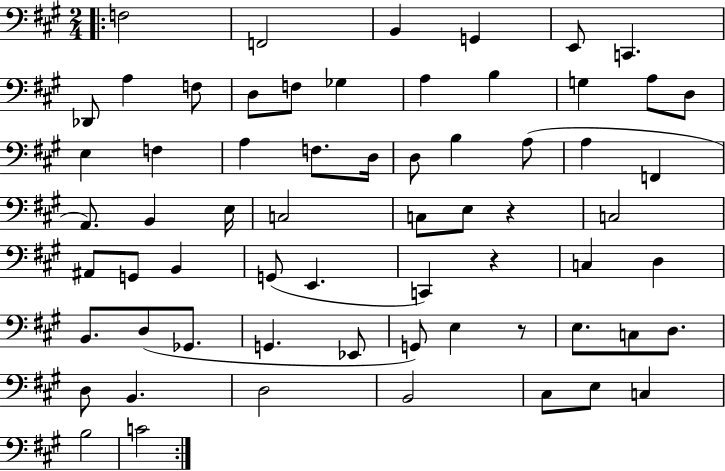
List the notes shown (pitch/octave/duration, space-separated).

F3/h F2/h B2/q G2/q E2/e C2/q. Db2/e A3/q F3/e D3/e F3/e Gb3/q A3/q B3/q G3/q A3/e D3/e E3/q F3/q A3/q F3/e. D3/s D3/e B3/q A3/e A3/q F2/q A2/e. B2/q E3/s C3/h C3/e E3/e R/q C3/h A#2/e G2/e B2/q G2/e E2/q. C2/q R/q C3/q D3/q B2/e. D3/e Gb2/e. G2/q. Eb2/e G2/e E3/q R/e E3/e. C3/e D3/e. D3/e B2/q. D3/h B2/h C#3/e E3/e C3/q B3/h C4/h